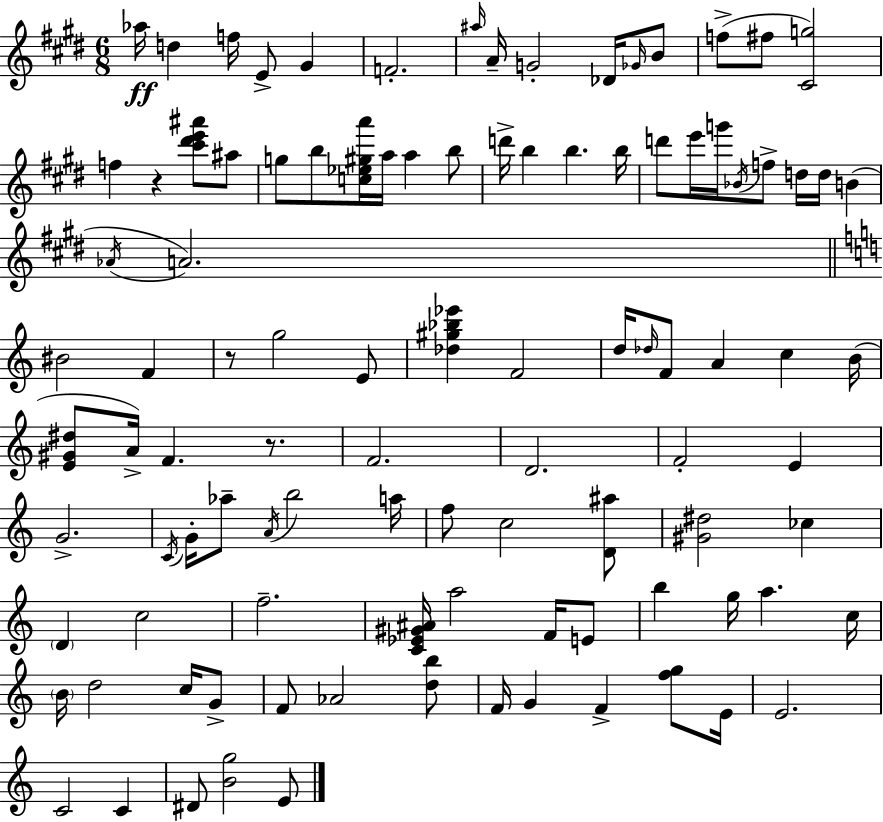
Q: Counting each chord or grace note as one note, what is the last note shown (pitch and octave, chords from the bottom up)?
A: E4